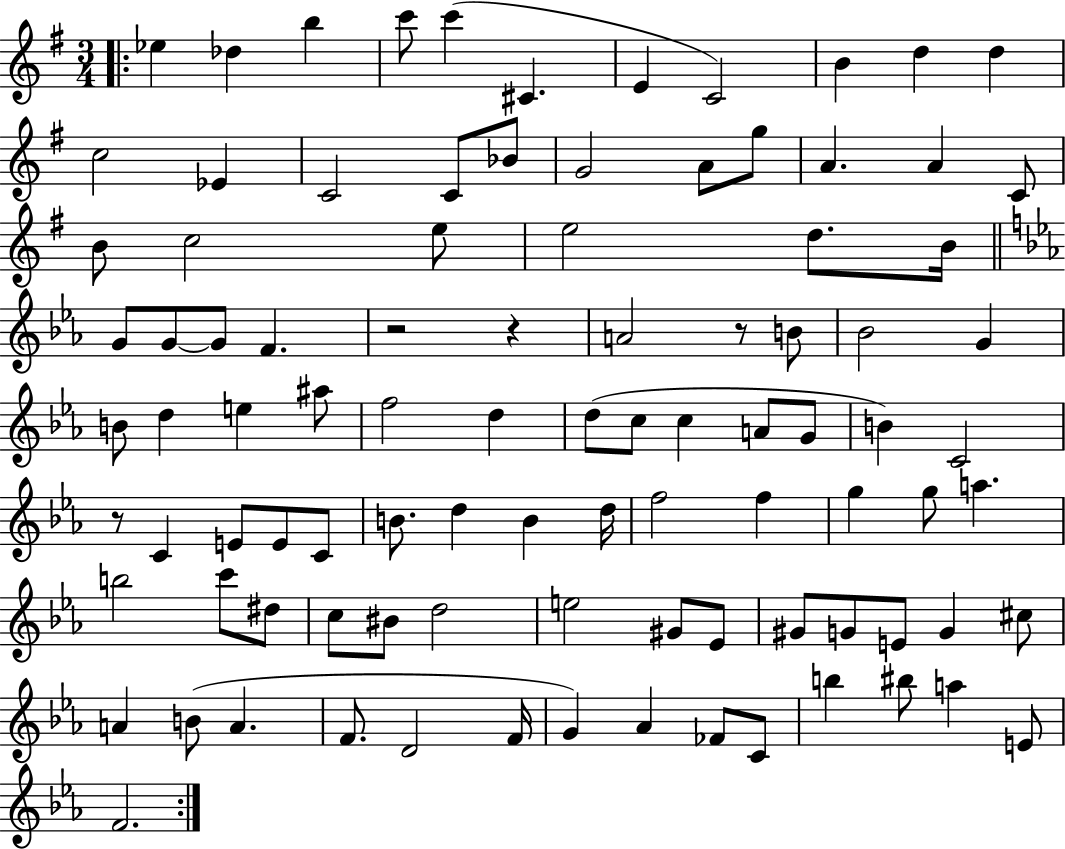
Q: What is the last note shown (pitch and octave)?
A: F4